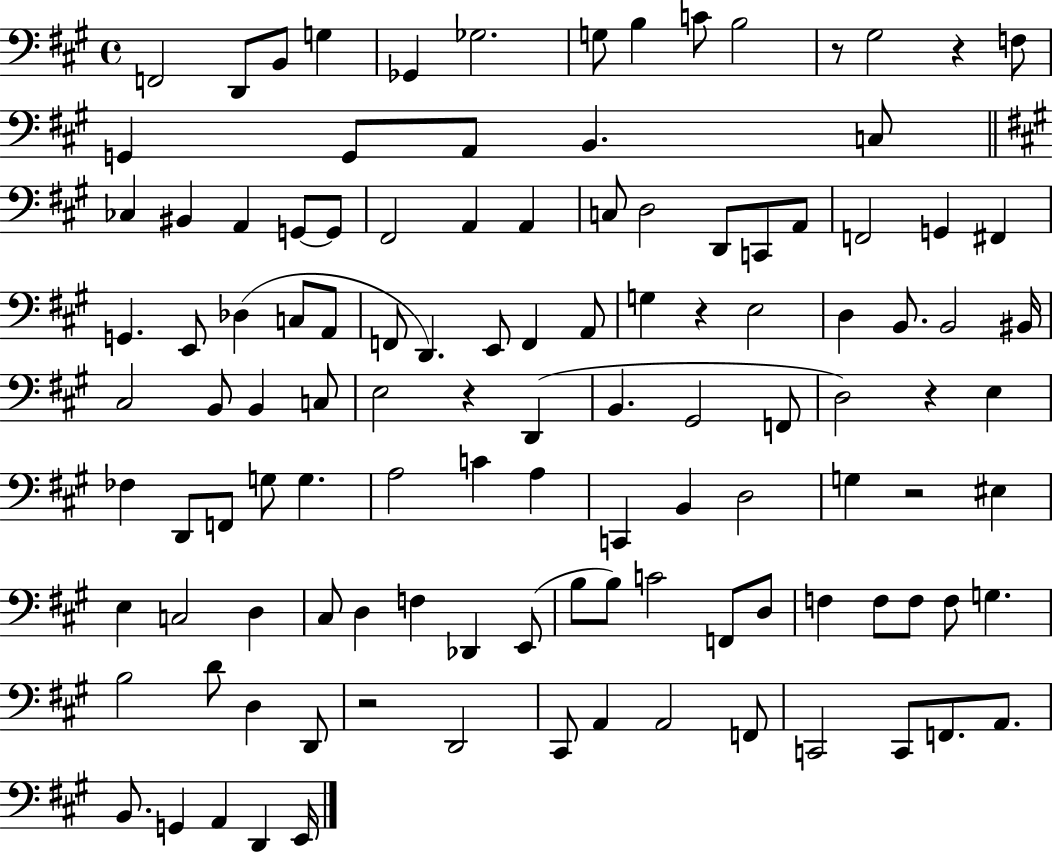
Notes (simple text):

F2/h D2/e B2/e G3/q Gb2/q Gb3/h. G3/e B3/q C4/e B3/h R/e G#3/h R/q F3/e G2/q G2/e A2/e B2/q. C3/e Cb3/q B#2/q A2/q G2/e G2/e F#2/h A2/q A2/q C3/e D3/h D2/e C2/e A2/e F2/h G2/q F#2/q G2/q. E2/e Db3/q C3/e A2/e F2/e D2/q. E2/e F2/q A2/e G3/q R/q E3/h D3/q B2/e. B2/h B#2/s C#3/h B2/e B2/q C3/e E3/h R/q D2/q B2/q. G#2/h F2/e D3/h R/q E3/q Fb3/q D2/e F2/e G3/e G3/q. A3/h C4/q A3/q C2/q B2/q D3/h G3/q R/h E#3/q E3/q C3/h D3/q C#3/e D3/q F3/q Db2/q E2/e B3/e B3/e C4/h F2/e D3/e F3/q F3/e F3/e F3/e G3/q. B3/h D4/e D3/q D2/e R/h D2/h C#2/e A2/q A2/h F2/e C2/h C2/e F2/e. A2/e. B2/e. G2/q A2/q D2/q E2/s